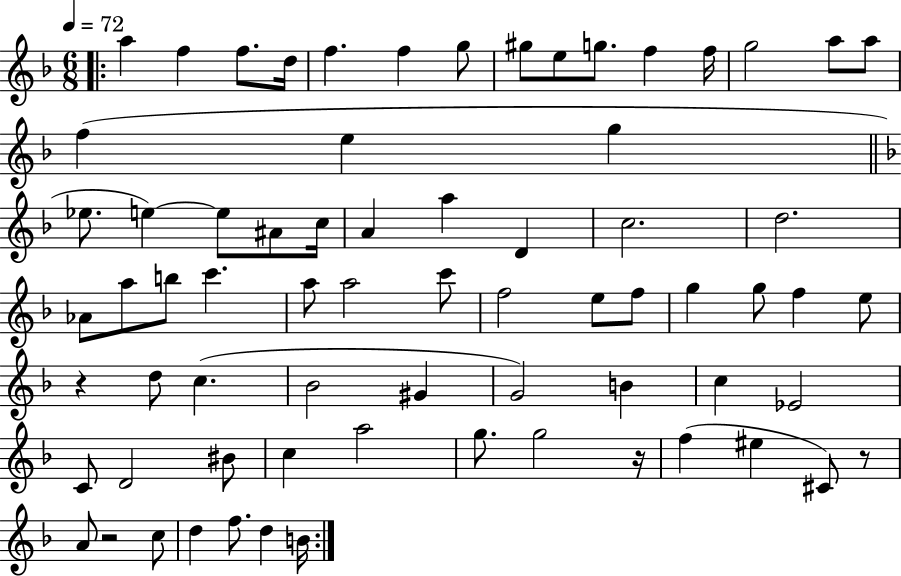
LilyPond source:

{
  \clef treble
  \numericTimeSignature
  \time 6/8
  \key f \major
  \tempo 4 = 72
  \repeat volta 2 { \bar ".|:" a''4 f''4 f''8. d''16 | f''4. f''4 g''8 | gis''8 e''8 g''8. f''4 f''16 | g''2 a''8 a''8 | \break f''4( e''4 g''4 | \bar "||" \break \key f \major ees''8. e''4~) e''8 ais'8 c''16 | a'4 a''4 d'4 | c''2. | d''2. | \break aes'8 a''8 b''8 c'''4. | a''8 a''2 c'''8 | f''2 e''8 f''8 | g''4 g''8 f''4 e''8 | \break r4 d''8 c''4.( | bes'2 gis'4 | g'2) b'4 | c''4 ees'2 | \break c'8 d'2 bis'8 | c''4 a''2 | g''8. g''2 r16 | f''4( eis''4 cis'8) r8 | \break a'8 r2 c''8 | d''4 f''8. d''4 b'16 | }
}